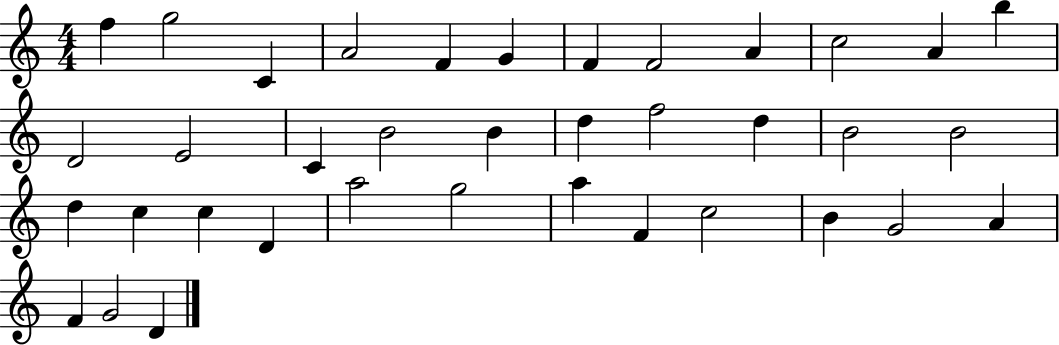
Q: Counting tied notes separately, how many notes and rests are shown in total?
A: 37